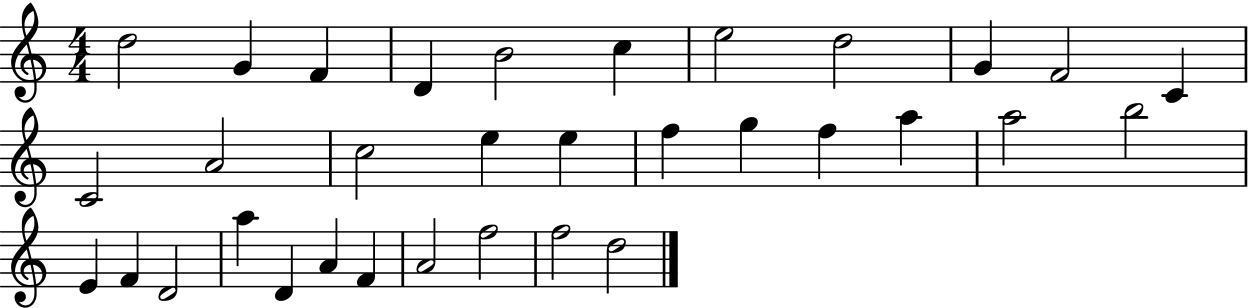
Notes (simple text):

D5/h G4/q F4/q D4/q B4/h C5/q E5/h D5/h G4/q F4/h C4/q C4/h A4/h C5/h E5/q E5/q F5/q G5/q F5/q A5/q A5/h B5/h E4/q F4/q D4/h A5/q D4/q A4/q F4/q A4/h F5/h F5/h D5/h